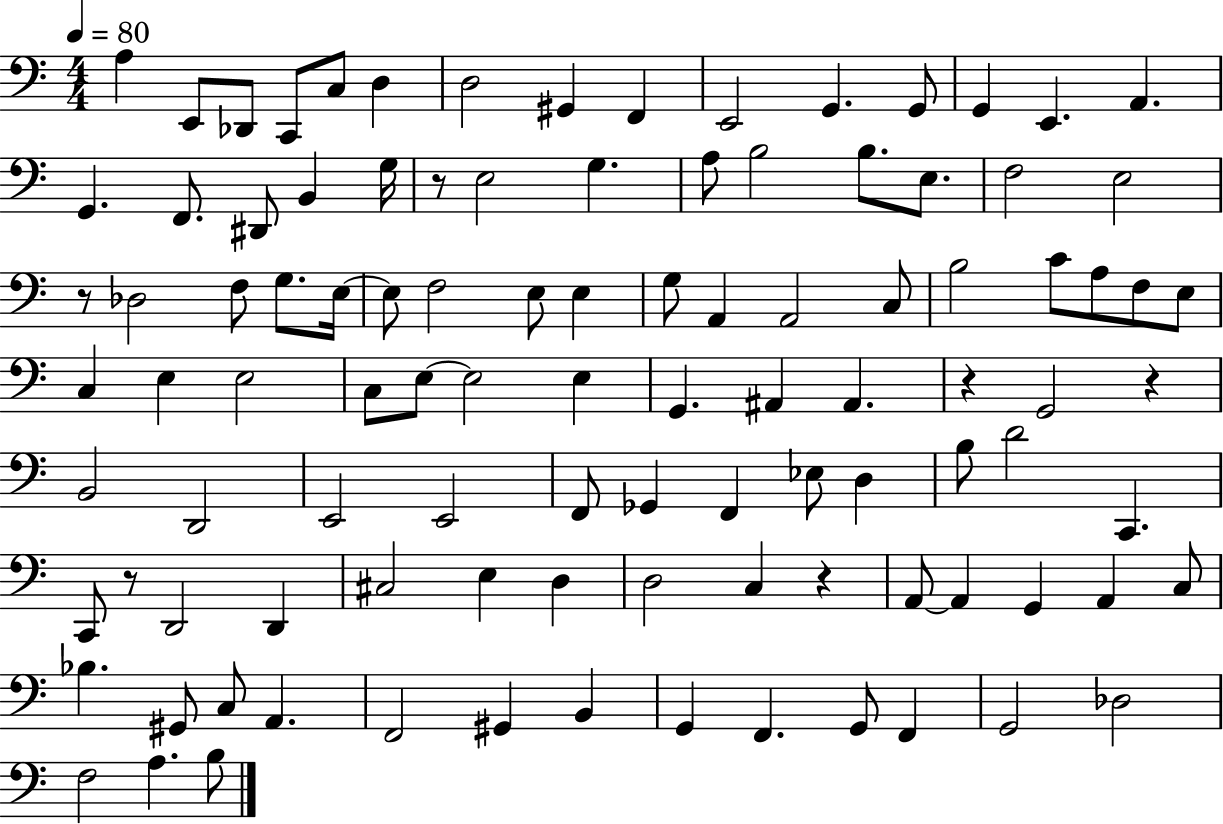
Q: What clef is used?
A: bass